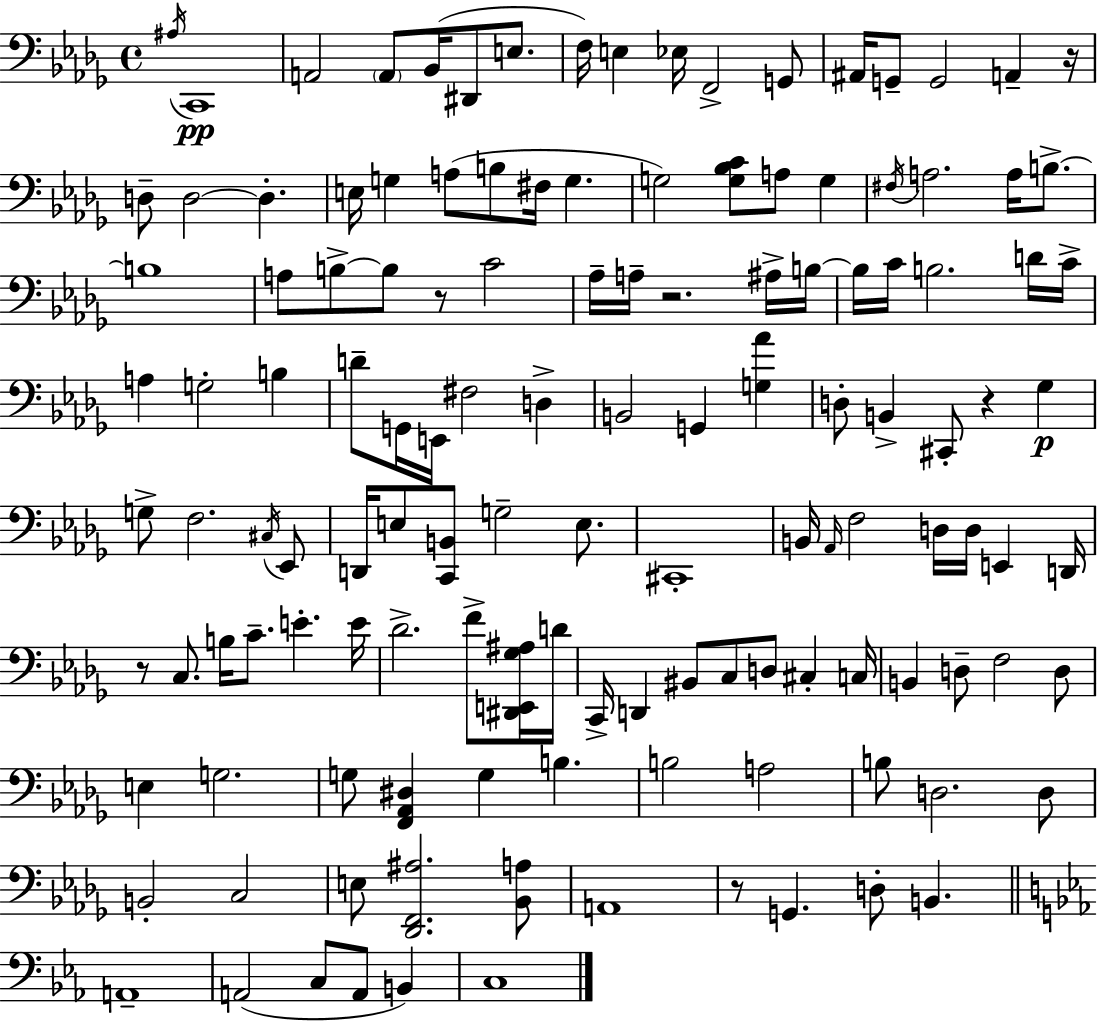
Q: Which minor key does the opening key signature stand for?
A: Bb minor